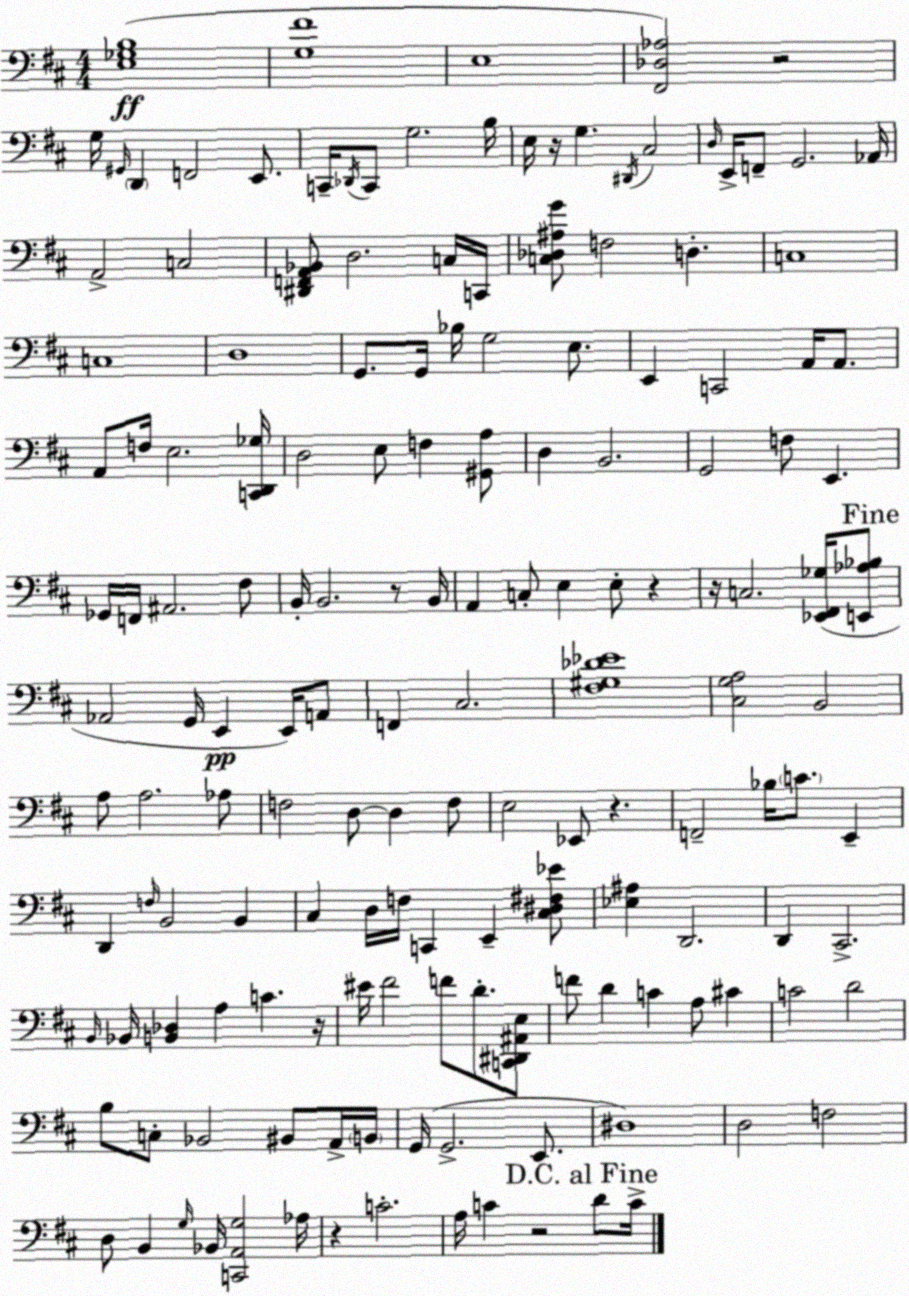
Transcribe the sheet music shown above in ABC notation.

X:1
T:
M:4/4
L:1/8
K:D clef=bass
(!ff![E,_G,B,]8 | [G,F]8 | E,8 | [F,,_D,_A,]4) z4 |
G,/2 {^G,,/2} D,,2 =F,,4 E,,3/2 | !tenuto!=C,,/2 {/_D,,/2} =C,, G,6 B,/2 | E,/2 z/2 G,3 {/^D,,/2} C,4 | {D,/2} !accent!E,,/2 !tenuto!=F,, G,,6 _A,,/2 |
!accent!A,,4 =C,4 | [^D,,=F,,A,,_B,,] =D,6 =C,/2 =C,,/2 | [=C,_D,^A,G] =F,4 .=D,3 | =C,8 |
=C,8 | D,8 | G,,3/2 G,,/2 _B,/2 G,4 E,3/2 | E,,2 =C,,4 A,,/2 A,,3/2 |
A,, =F,/2 E,6 [=C,,D,,_G,]/2 | D,4 E, =F,2 [^G,,A,] | D,2 B,,6 | G,,4 =F, E,,3 |
_G,,/2 =F,,/2 ^A,,6 ^F, | .B,,/2 B,,6 z B,,/2 | A,,2 .=C, E,2 .E, z2 | z/2 =C,6 ([_E,,F,,_G,]/2 [=E,,_A,_B,] "^Fine"|
_A,,4 G,,/2 !pp!E,,2 E,,/2) =A,, | =F,,2 C,6 | [F,^G,_D_E]8 | [C,G,A,]4 B,,4 |
A, A,6 _A, | =F,4 D,- D,2 =F, | E,4 _E,, z3 | !tenuto!=F,,4 _B,/2 =C3/2 !tenuto!E,,2 |
D,,2 {=F,/2} B,,4 B,,2 | C,2 D,/2 =F,/2 =C,,2 !tenuto!E,,2 [^C,^D,^F,_E] | [_E,^A,]2 D,,6 | D,,2 !accent!C,,6 |
{B,,/2} _B,,/2 [=B,,_D,]2 A,2 =C3 z/2 | ^E/2 F4 =F .D3/2 [=C,,^D,,^A,,=E,] | =F D2 =C2 A, ^C2 | =C4 D4 |
B, .=C, _B,,4 ^B,, !accent!A,,/2 =B,,/2 | (G,,/2 !accent!G,,6 E,,3/2 | ^D,8) | D,4 =F,4 |
D, B,,2 {G,/2} _B,,/2 [=C,,A,,G,]4 _A,/2 | z2 .=C6 | A,/2 =C2 z4 D !accent!=C/2 "^D.C. al Fine"|]